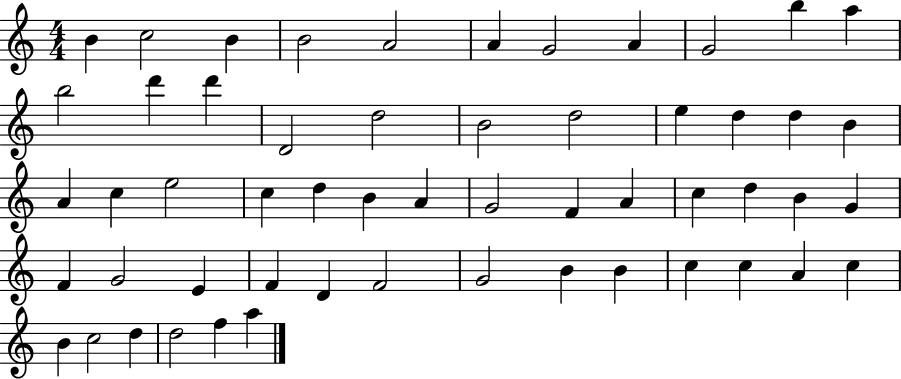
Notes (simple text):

B4/q C5/h B4/q B4/h A4/h A4/q G4/h A4/q G4/h B5/q A5/q B5/h D6/q D6/q D4/h D5/h B4/h D5/h E5/q D5/q D5/q B4/q A4/q C5/q E5/h C5/q D5/q B4/q A4/q G4/h F4/q A4/q C5/q D5/q B4/q G4/q F4/q G4/h E4/q F4/q D4/q F4/h G4/h B4/q B4/q C5/q C5/q A4/q C5/q B4/q C5/h D5/q D5/h F5/q A5/q